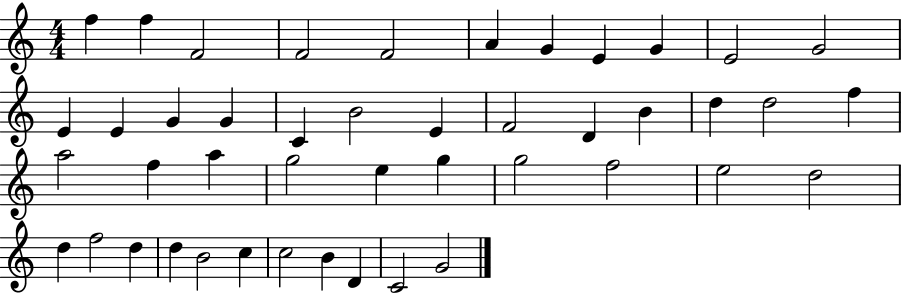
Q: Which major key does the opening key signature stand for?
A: C major